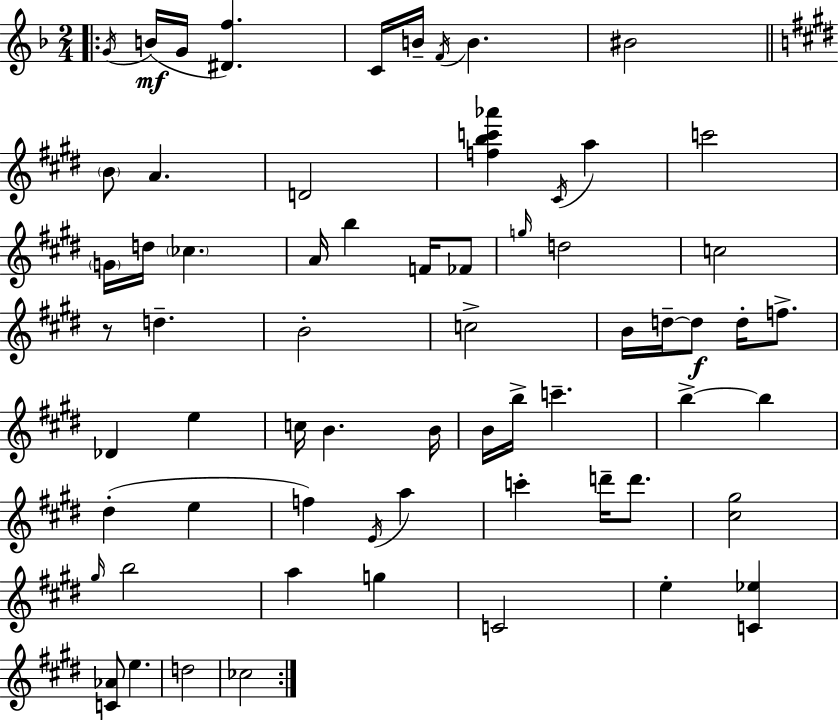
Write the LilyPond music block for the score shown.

{
  \clef treble
  \numericTimeSignature
  \time 2/4
  \key d \minor
  \repeat volta 2 { \bar ".|:" \acciaccatura { g'16 }(\mf b'16 g'16 <dis' f''>4.) | c'16 b'16-- \acciaccatura { f'16 } b'4. | bis'2 | \bar "||" \break \key e \major \parenthesize b'8 a'4. | d'2 | <f'' b'' c''' aes'''>4 \acciaccatura { cis'16 } a''4 | c'''2 | \break \parenthesize g'16 d''16 \parenthesize ces''4. | a'16 b''4 f'16 fes'8 | \grace { g''16 } d''2 | c''2 | \break r8 d''4.-- | b'2-. | c''2-> | b'16 d''16--~ d''8\f d''16-. f''8.-> | \break des'4 e''4 | c''16 b'4. b'16 | b'16 b''16-> c'''4.-- | b''4->~ b''4 | \break dis''4-.( e''4 | f''4) \acciaccatura { e'16 } a''4 | c'''4-. d'''16-- d'''8. | <cis'' gis''>2 | \break \grace { gis''16 } b''2 | a''4 g''4 | c'2 | e''4-. <c' ees''>4 | \break <c' aes'>8 e''4. | d''2 | ces''2 | }
}